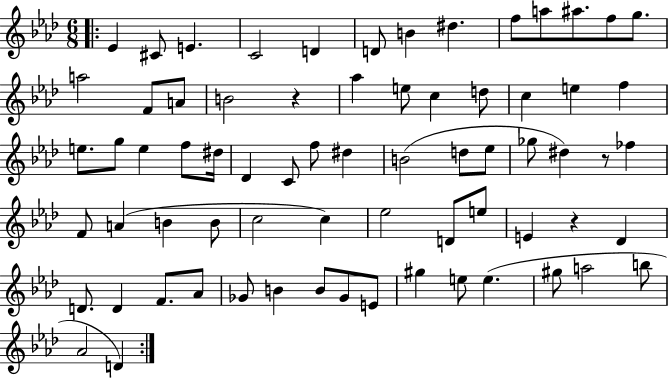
Eb4/q C#4/e E4/q. C4/h D4/q D4/e B4/q D#5/q. F5/e A5/e A#5/e. F5/e G5/e. A5/h F4/e A4/e B4/h R/q Ab5/q E5/e C5/q D5/e C5/q E5/q F5/q E5/e. G5/e E5/q F5/e D#5/s Db4/q C4/e F5/e D#5/q B4/h D5/e Eb5/e Gb5/e D#5/q R/e Fb5/q F4/e A4/q B4/q B4/e C5/h C5/q Eb5/h D4/e E5/e E4/q R/q Db4/q D4/e. D4/q F4/e. Ab4/e Gb4/e B4/q B4/e Gb4/e E4/e G#5/q E5/e E5/q. G#5/e A5/h B5/e Ab4/h D4/q